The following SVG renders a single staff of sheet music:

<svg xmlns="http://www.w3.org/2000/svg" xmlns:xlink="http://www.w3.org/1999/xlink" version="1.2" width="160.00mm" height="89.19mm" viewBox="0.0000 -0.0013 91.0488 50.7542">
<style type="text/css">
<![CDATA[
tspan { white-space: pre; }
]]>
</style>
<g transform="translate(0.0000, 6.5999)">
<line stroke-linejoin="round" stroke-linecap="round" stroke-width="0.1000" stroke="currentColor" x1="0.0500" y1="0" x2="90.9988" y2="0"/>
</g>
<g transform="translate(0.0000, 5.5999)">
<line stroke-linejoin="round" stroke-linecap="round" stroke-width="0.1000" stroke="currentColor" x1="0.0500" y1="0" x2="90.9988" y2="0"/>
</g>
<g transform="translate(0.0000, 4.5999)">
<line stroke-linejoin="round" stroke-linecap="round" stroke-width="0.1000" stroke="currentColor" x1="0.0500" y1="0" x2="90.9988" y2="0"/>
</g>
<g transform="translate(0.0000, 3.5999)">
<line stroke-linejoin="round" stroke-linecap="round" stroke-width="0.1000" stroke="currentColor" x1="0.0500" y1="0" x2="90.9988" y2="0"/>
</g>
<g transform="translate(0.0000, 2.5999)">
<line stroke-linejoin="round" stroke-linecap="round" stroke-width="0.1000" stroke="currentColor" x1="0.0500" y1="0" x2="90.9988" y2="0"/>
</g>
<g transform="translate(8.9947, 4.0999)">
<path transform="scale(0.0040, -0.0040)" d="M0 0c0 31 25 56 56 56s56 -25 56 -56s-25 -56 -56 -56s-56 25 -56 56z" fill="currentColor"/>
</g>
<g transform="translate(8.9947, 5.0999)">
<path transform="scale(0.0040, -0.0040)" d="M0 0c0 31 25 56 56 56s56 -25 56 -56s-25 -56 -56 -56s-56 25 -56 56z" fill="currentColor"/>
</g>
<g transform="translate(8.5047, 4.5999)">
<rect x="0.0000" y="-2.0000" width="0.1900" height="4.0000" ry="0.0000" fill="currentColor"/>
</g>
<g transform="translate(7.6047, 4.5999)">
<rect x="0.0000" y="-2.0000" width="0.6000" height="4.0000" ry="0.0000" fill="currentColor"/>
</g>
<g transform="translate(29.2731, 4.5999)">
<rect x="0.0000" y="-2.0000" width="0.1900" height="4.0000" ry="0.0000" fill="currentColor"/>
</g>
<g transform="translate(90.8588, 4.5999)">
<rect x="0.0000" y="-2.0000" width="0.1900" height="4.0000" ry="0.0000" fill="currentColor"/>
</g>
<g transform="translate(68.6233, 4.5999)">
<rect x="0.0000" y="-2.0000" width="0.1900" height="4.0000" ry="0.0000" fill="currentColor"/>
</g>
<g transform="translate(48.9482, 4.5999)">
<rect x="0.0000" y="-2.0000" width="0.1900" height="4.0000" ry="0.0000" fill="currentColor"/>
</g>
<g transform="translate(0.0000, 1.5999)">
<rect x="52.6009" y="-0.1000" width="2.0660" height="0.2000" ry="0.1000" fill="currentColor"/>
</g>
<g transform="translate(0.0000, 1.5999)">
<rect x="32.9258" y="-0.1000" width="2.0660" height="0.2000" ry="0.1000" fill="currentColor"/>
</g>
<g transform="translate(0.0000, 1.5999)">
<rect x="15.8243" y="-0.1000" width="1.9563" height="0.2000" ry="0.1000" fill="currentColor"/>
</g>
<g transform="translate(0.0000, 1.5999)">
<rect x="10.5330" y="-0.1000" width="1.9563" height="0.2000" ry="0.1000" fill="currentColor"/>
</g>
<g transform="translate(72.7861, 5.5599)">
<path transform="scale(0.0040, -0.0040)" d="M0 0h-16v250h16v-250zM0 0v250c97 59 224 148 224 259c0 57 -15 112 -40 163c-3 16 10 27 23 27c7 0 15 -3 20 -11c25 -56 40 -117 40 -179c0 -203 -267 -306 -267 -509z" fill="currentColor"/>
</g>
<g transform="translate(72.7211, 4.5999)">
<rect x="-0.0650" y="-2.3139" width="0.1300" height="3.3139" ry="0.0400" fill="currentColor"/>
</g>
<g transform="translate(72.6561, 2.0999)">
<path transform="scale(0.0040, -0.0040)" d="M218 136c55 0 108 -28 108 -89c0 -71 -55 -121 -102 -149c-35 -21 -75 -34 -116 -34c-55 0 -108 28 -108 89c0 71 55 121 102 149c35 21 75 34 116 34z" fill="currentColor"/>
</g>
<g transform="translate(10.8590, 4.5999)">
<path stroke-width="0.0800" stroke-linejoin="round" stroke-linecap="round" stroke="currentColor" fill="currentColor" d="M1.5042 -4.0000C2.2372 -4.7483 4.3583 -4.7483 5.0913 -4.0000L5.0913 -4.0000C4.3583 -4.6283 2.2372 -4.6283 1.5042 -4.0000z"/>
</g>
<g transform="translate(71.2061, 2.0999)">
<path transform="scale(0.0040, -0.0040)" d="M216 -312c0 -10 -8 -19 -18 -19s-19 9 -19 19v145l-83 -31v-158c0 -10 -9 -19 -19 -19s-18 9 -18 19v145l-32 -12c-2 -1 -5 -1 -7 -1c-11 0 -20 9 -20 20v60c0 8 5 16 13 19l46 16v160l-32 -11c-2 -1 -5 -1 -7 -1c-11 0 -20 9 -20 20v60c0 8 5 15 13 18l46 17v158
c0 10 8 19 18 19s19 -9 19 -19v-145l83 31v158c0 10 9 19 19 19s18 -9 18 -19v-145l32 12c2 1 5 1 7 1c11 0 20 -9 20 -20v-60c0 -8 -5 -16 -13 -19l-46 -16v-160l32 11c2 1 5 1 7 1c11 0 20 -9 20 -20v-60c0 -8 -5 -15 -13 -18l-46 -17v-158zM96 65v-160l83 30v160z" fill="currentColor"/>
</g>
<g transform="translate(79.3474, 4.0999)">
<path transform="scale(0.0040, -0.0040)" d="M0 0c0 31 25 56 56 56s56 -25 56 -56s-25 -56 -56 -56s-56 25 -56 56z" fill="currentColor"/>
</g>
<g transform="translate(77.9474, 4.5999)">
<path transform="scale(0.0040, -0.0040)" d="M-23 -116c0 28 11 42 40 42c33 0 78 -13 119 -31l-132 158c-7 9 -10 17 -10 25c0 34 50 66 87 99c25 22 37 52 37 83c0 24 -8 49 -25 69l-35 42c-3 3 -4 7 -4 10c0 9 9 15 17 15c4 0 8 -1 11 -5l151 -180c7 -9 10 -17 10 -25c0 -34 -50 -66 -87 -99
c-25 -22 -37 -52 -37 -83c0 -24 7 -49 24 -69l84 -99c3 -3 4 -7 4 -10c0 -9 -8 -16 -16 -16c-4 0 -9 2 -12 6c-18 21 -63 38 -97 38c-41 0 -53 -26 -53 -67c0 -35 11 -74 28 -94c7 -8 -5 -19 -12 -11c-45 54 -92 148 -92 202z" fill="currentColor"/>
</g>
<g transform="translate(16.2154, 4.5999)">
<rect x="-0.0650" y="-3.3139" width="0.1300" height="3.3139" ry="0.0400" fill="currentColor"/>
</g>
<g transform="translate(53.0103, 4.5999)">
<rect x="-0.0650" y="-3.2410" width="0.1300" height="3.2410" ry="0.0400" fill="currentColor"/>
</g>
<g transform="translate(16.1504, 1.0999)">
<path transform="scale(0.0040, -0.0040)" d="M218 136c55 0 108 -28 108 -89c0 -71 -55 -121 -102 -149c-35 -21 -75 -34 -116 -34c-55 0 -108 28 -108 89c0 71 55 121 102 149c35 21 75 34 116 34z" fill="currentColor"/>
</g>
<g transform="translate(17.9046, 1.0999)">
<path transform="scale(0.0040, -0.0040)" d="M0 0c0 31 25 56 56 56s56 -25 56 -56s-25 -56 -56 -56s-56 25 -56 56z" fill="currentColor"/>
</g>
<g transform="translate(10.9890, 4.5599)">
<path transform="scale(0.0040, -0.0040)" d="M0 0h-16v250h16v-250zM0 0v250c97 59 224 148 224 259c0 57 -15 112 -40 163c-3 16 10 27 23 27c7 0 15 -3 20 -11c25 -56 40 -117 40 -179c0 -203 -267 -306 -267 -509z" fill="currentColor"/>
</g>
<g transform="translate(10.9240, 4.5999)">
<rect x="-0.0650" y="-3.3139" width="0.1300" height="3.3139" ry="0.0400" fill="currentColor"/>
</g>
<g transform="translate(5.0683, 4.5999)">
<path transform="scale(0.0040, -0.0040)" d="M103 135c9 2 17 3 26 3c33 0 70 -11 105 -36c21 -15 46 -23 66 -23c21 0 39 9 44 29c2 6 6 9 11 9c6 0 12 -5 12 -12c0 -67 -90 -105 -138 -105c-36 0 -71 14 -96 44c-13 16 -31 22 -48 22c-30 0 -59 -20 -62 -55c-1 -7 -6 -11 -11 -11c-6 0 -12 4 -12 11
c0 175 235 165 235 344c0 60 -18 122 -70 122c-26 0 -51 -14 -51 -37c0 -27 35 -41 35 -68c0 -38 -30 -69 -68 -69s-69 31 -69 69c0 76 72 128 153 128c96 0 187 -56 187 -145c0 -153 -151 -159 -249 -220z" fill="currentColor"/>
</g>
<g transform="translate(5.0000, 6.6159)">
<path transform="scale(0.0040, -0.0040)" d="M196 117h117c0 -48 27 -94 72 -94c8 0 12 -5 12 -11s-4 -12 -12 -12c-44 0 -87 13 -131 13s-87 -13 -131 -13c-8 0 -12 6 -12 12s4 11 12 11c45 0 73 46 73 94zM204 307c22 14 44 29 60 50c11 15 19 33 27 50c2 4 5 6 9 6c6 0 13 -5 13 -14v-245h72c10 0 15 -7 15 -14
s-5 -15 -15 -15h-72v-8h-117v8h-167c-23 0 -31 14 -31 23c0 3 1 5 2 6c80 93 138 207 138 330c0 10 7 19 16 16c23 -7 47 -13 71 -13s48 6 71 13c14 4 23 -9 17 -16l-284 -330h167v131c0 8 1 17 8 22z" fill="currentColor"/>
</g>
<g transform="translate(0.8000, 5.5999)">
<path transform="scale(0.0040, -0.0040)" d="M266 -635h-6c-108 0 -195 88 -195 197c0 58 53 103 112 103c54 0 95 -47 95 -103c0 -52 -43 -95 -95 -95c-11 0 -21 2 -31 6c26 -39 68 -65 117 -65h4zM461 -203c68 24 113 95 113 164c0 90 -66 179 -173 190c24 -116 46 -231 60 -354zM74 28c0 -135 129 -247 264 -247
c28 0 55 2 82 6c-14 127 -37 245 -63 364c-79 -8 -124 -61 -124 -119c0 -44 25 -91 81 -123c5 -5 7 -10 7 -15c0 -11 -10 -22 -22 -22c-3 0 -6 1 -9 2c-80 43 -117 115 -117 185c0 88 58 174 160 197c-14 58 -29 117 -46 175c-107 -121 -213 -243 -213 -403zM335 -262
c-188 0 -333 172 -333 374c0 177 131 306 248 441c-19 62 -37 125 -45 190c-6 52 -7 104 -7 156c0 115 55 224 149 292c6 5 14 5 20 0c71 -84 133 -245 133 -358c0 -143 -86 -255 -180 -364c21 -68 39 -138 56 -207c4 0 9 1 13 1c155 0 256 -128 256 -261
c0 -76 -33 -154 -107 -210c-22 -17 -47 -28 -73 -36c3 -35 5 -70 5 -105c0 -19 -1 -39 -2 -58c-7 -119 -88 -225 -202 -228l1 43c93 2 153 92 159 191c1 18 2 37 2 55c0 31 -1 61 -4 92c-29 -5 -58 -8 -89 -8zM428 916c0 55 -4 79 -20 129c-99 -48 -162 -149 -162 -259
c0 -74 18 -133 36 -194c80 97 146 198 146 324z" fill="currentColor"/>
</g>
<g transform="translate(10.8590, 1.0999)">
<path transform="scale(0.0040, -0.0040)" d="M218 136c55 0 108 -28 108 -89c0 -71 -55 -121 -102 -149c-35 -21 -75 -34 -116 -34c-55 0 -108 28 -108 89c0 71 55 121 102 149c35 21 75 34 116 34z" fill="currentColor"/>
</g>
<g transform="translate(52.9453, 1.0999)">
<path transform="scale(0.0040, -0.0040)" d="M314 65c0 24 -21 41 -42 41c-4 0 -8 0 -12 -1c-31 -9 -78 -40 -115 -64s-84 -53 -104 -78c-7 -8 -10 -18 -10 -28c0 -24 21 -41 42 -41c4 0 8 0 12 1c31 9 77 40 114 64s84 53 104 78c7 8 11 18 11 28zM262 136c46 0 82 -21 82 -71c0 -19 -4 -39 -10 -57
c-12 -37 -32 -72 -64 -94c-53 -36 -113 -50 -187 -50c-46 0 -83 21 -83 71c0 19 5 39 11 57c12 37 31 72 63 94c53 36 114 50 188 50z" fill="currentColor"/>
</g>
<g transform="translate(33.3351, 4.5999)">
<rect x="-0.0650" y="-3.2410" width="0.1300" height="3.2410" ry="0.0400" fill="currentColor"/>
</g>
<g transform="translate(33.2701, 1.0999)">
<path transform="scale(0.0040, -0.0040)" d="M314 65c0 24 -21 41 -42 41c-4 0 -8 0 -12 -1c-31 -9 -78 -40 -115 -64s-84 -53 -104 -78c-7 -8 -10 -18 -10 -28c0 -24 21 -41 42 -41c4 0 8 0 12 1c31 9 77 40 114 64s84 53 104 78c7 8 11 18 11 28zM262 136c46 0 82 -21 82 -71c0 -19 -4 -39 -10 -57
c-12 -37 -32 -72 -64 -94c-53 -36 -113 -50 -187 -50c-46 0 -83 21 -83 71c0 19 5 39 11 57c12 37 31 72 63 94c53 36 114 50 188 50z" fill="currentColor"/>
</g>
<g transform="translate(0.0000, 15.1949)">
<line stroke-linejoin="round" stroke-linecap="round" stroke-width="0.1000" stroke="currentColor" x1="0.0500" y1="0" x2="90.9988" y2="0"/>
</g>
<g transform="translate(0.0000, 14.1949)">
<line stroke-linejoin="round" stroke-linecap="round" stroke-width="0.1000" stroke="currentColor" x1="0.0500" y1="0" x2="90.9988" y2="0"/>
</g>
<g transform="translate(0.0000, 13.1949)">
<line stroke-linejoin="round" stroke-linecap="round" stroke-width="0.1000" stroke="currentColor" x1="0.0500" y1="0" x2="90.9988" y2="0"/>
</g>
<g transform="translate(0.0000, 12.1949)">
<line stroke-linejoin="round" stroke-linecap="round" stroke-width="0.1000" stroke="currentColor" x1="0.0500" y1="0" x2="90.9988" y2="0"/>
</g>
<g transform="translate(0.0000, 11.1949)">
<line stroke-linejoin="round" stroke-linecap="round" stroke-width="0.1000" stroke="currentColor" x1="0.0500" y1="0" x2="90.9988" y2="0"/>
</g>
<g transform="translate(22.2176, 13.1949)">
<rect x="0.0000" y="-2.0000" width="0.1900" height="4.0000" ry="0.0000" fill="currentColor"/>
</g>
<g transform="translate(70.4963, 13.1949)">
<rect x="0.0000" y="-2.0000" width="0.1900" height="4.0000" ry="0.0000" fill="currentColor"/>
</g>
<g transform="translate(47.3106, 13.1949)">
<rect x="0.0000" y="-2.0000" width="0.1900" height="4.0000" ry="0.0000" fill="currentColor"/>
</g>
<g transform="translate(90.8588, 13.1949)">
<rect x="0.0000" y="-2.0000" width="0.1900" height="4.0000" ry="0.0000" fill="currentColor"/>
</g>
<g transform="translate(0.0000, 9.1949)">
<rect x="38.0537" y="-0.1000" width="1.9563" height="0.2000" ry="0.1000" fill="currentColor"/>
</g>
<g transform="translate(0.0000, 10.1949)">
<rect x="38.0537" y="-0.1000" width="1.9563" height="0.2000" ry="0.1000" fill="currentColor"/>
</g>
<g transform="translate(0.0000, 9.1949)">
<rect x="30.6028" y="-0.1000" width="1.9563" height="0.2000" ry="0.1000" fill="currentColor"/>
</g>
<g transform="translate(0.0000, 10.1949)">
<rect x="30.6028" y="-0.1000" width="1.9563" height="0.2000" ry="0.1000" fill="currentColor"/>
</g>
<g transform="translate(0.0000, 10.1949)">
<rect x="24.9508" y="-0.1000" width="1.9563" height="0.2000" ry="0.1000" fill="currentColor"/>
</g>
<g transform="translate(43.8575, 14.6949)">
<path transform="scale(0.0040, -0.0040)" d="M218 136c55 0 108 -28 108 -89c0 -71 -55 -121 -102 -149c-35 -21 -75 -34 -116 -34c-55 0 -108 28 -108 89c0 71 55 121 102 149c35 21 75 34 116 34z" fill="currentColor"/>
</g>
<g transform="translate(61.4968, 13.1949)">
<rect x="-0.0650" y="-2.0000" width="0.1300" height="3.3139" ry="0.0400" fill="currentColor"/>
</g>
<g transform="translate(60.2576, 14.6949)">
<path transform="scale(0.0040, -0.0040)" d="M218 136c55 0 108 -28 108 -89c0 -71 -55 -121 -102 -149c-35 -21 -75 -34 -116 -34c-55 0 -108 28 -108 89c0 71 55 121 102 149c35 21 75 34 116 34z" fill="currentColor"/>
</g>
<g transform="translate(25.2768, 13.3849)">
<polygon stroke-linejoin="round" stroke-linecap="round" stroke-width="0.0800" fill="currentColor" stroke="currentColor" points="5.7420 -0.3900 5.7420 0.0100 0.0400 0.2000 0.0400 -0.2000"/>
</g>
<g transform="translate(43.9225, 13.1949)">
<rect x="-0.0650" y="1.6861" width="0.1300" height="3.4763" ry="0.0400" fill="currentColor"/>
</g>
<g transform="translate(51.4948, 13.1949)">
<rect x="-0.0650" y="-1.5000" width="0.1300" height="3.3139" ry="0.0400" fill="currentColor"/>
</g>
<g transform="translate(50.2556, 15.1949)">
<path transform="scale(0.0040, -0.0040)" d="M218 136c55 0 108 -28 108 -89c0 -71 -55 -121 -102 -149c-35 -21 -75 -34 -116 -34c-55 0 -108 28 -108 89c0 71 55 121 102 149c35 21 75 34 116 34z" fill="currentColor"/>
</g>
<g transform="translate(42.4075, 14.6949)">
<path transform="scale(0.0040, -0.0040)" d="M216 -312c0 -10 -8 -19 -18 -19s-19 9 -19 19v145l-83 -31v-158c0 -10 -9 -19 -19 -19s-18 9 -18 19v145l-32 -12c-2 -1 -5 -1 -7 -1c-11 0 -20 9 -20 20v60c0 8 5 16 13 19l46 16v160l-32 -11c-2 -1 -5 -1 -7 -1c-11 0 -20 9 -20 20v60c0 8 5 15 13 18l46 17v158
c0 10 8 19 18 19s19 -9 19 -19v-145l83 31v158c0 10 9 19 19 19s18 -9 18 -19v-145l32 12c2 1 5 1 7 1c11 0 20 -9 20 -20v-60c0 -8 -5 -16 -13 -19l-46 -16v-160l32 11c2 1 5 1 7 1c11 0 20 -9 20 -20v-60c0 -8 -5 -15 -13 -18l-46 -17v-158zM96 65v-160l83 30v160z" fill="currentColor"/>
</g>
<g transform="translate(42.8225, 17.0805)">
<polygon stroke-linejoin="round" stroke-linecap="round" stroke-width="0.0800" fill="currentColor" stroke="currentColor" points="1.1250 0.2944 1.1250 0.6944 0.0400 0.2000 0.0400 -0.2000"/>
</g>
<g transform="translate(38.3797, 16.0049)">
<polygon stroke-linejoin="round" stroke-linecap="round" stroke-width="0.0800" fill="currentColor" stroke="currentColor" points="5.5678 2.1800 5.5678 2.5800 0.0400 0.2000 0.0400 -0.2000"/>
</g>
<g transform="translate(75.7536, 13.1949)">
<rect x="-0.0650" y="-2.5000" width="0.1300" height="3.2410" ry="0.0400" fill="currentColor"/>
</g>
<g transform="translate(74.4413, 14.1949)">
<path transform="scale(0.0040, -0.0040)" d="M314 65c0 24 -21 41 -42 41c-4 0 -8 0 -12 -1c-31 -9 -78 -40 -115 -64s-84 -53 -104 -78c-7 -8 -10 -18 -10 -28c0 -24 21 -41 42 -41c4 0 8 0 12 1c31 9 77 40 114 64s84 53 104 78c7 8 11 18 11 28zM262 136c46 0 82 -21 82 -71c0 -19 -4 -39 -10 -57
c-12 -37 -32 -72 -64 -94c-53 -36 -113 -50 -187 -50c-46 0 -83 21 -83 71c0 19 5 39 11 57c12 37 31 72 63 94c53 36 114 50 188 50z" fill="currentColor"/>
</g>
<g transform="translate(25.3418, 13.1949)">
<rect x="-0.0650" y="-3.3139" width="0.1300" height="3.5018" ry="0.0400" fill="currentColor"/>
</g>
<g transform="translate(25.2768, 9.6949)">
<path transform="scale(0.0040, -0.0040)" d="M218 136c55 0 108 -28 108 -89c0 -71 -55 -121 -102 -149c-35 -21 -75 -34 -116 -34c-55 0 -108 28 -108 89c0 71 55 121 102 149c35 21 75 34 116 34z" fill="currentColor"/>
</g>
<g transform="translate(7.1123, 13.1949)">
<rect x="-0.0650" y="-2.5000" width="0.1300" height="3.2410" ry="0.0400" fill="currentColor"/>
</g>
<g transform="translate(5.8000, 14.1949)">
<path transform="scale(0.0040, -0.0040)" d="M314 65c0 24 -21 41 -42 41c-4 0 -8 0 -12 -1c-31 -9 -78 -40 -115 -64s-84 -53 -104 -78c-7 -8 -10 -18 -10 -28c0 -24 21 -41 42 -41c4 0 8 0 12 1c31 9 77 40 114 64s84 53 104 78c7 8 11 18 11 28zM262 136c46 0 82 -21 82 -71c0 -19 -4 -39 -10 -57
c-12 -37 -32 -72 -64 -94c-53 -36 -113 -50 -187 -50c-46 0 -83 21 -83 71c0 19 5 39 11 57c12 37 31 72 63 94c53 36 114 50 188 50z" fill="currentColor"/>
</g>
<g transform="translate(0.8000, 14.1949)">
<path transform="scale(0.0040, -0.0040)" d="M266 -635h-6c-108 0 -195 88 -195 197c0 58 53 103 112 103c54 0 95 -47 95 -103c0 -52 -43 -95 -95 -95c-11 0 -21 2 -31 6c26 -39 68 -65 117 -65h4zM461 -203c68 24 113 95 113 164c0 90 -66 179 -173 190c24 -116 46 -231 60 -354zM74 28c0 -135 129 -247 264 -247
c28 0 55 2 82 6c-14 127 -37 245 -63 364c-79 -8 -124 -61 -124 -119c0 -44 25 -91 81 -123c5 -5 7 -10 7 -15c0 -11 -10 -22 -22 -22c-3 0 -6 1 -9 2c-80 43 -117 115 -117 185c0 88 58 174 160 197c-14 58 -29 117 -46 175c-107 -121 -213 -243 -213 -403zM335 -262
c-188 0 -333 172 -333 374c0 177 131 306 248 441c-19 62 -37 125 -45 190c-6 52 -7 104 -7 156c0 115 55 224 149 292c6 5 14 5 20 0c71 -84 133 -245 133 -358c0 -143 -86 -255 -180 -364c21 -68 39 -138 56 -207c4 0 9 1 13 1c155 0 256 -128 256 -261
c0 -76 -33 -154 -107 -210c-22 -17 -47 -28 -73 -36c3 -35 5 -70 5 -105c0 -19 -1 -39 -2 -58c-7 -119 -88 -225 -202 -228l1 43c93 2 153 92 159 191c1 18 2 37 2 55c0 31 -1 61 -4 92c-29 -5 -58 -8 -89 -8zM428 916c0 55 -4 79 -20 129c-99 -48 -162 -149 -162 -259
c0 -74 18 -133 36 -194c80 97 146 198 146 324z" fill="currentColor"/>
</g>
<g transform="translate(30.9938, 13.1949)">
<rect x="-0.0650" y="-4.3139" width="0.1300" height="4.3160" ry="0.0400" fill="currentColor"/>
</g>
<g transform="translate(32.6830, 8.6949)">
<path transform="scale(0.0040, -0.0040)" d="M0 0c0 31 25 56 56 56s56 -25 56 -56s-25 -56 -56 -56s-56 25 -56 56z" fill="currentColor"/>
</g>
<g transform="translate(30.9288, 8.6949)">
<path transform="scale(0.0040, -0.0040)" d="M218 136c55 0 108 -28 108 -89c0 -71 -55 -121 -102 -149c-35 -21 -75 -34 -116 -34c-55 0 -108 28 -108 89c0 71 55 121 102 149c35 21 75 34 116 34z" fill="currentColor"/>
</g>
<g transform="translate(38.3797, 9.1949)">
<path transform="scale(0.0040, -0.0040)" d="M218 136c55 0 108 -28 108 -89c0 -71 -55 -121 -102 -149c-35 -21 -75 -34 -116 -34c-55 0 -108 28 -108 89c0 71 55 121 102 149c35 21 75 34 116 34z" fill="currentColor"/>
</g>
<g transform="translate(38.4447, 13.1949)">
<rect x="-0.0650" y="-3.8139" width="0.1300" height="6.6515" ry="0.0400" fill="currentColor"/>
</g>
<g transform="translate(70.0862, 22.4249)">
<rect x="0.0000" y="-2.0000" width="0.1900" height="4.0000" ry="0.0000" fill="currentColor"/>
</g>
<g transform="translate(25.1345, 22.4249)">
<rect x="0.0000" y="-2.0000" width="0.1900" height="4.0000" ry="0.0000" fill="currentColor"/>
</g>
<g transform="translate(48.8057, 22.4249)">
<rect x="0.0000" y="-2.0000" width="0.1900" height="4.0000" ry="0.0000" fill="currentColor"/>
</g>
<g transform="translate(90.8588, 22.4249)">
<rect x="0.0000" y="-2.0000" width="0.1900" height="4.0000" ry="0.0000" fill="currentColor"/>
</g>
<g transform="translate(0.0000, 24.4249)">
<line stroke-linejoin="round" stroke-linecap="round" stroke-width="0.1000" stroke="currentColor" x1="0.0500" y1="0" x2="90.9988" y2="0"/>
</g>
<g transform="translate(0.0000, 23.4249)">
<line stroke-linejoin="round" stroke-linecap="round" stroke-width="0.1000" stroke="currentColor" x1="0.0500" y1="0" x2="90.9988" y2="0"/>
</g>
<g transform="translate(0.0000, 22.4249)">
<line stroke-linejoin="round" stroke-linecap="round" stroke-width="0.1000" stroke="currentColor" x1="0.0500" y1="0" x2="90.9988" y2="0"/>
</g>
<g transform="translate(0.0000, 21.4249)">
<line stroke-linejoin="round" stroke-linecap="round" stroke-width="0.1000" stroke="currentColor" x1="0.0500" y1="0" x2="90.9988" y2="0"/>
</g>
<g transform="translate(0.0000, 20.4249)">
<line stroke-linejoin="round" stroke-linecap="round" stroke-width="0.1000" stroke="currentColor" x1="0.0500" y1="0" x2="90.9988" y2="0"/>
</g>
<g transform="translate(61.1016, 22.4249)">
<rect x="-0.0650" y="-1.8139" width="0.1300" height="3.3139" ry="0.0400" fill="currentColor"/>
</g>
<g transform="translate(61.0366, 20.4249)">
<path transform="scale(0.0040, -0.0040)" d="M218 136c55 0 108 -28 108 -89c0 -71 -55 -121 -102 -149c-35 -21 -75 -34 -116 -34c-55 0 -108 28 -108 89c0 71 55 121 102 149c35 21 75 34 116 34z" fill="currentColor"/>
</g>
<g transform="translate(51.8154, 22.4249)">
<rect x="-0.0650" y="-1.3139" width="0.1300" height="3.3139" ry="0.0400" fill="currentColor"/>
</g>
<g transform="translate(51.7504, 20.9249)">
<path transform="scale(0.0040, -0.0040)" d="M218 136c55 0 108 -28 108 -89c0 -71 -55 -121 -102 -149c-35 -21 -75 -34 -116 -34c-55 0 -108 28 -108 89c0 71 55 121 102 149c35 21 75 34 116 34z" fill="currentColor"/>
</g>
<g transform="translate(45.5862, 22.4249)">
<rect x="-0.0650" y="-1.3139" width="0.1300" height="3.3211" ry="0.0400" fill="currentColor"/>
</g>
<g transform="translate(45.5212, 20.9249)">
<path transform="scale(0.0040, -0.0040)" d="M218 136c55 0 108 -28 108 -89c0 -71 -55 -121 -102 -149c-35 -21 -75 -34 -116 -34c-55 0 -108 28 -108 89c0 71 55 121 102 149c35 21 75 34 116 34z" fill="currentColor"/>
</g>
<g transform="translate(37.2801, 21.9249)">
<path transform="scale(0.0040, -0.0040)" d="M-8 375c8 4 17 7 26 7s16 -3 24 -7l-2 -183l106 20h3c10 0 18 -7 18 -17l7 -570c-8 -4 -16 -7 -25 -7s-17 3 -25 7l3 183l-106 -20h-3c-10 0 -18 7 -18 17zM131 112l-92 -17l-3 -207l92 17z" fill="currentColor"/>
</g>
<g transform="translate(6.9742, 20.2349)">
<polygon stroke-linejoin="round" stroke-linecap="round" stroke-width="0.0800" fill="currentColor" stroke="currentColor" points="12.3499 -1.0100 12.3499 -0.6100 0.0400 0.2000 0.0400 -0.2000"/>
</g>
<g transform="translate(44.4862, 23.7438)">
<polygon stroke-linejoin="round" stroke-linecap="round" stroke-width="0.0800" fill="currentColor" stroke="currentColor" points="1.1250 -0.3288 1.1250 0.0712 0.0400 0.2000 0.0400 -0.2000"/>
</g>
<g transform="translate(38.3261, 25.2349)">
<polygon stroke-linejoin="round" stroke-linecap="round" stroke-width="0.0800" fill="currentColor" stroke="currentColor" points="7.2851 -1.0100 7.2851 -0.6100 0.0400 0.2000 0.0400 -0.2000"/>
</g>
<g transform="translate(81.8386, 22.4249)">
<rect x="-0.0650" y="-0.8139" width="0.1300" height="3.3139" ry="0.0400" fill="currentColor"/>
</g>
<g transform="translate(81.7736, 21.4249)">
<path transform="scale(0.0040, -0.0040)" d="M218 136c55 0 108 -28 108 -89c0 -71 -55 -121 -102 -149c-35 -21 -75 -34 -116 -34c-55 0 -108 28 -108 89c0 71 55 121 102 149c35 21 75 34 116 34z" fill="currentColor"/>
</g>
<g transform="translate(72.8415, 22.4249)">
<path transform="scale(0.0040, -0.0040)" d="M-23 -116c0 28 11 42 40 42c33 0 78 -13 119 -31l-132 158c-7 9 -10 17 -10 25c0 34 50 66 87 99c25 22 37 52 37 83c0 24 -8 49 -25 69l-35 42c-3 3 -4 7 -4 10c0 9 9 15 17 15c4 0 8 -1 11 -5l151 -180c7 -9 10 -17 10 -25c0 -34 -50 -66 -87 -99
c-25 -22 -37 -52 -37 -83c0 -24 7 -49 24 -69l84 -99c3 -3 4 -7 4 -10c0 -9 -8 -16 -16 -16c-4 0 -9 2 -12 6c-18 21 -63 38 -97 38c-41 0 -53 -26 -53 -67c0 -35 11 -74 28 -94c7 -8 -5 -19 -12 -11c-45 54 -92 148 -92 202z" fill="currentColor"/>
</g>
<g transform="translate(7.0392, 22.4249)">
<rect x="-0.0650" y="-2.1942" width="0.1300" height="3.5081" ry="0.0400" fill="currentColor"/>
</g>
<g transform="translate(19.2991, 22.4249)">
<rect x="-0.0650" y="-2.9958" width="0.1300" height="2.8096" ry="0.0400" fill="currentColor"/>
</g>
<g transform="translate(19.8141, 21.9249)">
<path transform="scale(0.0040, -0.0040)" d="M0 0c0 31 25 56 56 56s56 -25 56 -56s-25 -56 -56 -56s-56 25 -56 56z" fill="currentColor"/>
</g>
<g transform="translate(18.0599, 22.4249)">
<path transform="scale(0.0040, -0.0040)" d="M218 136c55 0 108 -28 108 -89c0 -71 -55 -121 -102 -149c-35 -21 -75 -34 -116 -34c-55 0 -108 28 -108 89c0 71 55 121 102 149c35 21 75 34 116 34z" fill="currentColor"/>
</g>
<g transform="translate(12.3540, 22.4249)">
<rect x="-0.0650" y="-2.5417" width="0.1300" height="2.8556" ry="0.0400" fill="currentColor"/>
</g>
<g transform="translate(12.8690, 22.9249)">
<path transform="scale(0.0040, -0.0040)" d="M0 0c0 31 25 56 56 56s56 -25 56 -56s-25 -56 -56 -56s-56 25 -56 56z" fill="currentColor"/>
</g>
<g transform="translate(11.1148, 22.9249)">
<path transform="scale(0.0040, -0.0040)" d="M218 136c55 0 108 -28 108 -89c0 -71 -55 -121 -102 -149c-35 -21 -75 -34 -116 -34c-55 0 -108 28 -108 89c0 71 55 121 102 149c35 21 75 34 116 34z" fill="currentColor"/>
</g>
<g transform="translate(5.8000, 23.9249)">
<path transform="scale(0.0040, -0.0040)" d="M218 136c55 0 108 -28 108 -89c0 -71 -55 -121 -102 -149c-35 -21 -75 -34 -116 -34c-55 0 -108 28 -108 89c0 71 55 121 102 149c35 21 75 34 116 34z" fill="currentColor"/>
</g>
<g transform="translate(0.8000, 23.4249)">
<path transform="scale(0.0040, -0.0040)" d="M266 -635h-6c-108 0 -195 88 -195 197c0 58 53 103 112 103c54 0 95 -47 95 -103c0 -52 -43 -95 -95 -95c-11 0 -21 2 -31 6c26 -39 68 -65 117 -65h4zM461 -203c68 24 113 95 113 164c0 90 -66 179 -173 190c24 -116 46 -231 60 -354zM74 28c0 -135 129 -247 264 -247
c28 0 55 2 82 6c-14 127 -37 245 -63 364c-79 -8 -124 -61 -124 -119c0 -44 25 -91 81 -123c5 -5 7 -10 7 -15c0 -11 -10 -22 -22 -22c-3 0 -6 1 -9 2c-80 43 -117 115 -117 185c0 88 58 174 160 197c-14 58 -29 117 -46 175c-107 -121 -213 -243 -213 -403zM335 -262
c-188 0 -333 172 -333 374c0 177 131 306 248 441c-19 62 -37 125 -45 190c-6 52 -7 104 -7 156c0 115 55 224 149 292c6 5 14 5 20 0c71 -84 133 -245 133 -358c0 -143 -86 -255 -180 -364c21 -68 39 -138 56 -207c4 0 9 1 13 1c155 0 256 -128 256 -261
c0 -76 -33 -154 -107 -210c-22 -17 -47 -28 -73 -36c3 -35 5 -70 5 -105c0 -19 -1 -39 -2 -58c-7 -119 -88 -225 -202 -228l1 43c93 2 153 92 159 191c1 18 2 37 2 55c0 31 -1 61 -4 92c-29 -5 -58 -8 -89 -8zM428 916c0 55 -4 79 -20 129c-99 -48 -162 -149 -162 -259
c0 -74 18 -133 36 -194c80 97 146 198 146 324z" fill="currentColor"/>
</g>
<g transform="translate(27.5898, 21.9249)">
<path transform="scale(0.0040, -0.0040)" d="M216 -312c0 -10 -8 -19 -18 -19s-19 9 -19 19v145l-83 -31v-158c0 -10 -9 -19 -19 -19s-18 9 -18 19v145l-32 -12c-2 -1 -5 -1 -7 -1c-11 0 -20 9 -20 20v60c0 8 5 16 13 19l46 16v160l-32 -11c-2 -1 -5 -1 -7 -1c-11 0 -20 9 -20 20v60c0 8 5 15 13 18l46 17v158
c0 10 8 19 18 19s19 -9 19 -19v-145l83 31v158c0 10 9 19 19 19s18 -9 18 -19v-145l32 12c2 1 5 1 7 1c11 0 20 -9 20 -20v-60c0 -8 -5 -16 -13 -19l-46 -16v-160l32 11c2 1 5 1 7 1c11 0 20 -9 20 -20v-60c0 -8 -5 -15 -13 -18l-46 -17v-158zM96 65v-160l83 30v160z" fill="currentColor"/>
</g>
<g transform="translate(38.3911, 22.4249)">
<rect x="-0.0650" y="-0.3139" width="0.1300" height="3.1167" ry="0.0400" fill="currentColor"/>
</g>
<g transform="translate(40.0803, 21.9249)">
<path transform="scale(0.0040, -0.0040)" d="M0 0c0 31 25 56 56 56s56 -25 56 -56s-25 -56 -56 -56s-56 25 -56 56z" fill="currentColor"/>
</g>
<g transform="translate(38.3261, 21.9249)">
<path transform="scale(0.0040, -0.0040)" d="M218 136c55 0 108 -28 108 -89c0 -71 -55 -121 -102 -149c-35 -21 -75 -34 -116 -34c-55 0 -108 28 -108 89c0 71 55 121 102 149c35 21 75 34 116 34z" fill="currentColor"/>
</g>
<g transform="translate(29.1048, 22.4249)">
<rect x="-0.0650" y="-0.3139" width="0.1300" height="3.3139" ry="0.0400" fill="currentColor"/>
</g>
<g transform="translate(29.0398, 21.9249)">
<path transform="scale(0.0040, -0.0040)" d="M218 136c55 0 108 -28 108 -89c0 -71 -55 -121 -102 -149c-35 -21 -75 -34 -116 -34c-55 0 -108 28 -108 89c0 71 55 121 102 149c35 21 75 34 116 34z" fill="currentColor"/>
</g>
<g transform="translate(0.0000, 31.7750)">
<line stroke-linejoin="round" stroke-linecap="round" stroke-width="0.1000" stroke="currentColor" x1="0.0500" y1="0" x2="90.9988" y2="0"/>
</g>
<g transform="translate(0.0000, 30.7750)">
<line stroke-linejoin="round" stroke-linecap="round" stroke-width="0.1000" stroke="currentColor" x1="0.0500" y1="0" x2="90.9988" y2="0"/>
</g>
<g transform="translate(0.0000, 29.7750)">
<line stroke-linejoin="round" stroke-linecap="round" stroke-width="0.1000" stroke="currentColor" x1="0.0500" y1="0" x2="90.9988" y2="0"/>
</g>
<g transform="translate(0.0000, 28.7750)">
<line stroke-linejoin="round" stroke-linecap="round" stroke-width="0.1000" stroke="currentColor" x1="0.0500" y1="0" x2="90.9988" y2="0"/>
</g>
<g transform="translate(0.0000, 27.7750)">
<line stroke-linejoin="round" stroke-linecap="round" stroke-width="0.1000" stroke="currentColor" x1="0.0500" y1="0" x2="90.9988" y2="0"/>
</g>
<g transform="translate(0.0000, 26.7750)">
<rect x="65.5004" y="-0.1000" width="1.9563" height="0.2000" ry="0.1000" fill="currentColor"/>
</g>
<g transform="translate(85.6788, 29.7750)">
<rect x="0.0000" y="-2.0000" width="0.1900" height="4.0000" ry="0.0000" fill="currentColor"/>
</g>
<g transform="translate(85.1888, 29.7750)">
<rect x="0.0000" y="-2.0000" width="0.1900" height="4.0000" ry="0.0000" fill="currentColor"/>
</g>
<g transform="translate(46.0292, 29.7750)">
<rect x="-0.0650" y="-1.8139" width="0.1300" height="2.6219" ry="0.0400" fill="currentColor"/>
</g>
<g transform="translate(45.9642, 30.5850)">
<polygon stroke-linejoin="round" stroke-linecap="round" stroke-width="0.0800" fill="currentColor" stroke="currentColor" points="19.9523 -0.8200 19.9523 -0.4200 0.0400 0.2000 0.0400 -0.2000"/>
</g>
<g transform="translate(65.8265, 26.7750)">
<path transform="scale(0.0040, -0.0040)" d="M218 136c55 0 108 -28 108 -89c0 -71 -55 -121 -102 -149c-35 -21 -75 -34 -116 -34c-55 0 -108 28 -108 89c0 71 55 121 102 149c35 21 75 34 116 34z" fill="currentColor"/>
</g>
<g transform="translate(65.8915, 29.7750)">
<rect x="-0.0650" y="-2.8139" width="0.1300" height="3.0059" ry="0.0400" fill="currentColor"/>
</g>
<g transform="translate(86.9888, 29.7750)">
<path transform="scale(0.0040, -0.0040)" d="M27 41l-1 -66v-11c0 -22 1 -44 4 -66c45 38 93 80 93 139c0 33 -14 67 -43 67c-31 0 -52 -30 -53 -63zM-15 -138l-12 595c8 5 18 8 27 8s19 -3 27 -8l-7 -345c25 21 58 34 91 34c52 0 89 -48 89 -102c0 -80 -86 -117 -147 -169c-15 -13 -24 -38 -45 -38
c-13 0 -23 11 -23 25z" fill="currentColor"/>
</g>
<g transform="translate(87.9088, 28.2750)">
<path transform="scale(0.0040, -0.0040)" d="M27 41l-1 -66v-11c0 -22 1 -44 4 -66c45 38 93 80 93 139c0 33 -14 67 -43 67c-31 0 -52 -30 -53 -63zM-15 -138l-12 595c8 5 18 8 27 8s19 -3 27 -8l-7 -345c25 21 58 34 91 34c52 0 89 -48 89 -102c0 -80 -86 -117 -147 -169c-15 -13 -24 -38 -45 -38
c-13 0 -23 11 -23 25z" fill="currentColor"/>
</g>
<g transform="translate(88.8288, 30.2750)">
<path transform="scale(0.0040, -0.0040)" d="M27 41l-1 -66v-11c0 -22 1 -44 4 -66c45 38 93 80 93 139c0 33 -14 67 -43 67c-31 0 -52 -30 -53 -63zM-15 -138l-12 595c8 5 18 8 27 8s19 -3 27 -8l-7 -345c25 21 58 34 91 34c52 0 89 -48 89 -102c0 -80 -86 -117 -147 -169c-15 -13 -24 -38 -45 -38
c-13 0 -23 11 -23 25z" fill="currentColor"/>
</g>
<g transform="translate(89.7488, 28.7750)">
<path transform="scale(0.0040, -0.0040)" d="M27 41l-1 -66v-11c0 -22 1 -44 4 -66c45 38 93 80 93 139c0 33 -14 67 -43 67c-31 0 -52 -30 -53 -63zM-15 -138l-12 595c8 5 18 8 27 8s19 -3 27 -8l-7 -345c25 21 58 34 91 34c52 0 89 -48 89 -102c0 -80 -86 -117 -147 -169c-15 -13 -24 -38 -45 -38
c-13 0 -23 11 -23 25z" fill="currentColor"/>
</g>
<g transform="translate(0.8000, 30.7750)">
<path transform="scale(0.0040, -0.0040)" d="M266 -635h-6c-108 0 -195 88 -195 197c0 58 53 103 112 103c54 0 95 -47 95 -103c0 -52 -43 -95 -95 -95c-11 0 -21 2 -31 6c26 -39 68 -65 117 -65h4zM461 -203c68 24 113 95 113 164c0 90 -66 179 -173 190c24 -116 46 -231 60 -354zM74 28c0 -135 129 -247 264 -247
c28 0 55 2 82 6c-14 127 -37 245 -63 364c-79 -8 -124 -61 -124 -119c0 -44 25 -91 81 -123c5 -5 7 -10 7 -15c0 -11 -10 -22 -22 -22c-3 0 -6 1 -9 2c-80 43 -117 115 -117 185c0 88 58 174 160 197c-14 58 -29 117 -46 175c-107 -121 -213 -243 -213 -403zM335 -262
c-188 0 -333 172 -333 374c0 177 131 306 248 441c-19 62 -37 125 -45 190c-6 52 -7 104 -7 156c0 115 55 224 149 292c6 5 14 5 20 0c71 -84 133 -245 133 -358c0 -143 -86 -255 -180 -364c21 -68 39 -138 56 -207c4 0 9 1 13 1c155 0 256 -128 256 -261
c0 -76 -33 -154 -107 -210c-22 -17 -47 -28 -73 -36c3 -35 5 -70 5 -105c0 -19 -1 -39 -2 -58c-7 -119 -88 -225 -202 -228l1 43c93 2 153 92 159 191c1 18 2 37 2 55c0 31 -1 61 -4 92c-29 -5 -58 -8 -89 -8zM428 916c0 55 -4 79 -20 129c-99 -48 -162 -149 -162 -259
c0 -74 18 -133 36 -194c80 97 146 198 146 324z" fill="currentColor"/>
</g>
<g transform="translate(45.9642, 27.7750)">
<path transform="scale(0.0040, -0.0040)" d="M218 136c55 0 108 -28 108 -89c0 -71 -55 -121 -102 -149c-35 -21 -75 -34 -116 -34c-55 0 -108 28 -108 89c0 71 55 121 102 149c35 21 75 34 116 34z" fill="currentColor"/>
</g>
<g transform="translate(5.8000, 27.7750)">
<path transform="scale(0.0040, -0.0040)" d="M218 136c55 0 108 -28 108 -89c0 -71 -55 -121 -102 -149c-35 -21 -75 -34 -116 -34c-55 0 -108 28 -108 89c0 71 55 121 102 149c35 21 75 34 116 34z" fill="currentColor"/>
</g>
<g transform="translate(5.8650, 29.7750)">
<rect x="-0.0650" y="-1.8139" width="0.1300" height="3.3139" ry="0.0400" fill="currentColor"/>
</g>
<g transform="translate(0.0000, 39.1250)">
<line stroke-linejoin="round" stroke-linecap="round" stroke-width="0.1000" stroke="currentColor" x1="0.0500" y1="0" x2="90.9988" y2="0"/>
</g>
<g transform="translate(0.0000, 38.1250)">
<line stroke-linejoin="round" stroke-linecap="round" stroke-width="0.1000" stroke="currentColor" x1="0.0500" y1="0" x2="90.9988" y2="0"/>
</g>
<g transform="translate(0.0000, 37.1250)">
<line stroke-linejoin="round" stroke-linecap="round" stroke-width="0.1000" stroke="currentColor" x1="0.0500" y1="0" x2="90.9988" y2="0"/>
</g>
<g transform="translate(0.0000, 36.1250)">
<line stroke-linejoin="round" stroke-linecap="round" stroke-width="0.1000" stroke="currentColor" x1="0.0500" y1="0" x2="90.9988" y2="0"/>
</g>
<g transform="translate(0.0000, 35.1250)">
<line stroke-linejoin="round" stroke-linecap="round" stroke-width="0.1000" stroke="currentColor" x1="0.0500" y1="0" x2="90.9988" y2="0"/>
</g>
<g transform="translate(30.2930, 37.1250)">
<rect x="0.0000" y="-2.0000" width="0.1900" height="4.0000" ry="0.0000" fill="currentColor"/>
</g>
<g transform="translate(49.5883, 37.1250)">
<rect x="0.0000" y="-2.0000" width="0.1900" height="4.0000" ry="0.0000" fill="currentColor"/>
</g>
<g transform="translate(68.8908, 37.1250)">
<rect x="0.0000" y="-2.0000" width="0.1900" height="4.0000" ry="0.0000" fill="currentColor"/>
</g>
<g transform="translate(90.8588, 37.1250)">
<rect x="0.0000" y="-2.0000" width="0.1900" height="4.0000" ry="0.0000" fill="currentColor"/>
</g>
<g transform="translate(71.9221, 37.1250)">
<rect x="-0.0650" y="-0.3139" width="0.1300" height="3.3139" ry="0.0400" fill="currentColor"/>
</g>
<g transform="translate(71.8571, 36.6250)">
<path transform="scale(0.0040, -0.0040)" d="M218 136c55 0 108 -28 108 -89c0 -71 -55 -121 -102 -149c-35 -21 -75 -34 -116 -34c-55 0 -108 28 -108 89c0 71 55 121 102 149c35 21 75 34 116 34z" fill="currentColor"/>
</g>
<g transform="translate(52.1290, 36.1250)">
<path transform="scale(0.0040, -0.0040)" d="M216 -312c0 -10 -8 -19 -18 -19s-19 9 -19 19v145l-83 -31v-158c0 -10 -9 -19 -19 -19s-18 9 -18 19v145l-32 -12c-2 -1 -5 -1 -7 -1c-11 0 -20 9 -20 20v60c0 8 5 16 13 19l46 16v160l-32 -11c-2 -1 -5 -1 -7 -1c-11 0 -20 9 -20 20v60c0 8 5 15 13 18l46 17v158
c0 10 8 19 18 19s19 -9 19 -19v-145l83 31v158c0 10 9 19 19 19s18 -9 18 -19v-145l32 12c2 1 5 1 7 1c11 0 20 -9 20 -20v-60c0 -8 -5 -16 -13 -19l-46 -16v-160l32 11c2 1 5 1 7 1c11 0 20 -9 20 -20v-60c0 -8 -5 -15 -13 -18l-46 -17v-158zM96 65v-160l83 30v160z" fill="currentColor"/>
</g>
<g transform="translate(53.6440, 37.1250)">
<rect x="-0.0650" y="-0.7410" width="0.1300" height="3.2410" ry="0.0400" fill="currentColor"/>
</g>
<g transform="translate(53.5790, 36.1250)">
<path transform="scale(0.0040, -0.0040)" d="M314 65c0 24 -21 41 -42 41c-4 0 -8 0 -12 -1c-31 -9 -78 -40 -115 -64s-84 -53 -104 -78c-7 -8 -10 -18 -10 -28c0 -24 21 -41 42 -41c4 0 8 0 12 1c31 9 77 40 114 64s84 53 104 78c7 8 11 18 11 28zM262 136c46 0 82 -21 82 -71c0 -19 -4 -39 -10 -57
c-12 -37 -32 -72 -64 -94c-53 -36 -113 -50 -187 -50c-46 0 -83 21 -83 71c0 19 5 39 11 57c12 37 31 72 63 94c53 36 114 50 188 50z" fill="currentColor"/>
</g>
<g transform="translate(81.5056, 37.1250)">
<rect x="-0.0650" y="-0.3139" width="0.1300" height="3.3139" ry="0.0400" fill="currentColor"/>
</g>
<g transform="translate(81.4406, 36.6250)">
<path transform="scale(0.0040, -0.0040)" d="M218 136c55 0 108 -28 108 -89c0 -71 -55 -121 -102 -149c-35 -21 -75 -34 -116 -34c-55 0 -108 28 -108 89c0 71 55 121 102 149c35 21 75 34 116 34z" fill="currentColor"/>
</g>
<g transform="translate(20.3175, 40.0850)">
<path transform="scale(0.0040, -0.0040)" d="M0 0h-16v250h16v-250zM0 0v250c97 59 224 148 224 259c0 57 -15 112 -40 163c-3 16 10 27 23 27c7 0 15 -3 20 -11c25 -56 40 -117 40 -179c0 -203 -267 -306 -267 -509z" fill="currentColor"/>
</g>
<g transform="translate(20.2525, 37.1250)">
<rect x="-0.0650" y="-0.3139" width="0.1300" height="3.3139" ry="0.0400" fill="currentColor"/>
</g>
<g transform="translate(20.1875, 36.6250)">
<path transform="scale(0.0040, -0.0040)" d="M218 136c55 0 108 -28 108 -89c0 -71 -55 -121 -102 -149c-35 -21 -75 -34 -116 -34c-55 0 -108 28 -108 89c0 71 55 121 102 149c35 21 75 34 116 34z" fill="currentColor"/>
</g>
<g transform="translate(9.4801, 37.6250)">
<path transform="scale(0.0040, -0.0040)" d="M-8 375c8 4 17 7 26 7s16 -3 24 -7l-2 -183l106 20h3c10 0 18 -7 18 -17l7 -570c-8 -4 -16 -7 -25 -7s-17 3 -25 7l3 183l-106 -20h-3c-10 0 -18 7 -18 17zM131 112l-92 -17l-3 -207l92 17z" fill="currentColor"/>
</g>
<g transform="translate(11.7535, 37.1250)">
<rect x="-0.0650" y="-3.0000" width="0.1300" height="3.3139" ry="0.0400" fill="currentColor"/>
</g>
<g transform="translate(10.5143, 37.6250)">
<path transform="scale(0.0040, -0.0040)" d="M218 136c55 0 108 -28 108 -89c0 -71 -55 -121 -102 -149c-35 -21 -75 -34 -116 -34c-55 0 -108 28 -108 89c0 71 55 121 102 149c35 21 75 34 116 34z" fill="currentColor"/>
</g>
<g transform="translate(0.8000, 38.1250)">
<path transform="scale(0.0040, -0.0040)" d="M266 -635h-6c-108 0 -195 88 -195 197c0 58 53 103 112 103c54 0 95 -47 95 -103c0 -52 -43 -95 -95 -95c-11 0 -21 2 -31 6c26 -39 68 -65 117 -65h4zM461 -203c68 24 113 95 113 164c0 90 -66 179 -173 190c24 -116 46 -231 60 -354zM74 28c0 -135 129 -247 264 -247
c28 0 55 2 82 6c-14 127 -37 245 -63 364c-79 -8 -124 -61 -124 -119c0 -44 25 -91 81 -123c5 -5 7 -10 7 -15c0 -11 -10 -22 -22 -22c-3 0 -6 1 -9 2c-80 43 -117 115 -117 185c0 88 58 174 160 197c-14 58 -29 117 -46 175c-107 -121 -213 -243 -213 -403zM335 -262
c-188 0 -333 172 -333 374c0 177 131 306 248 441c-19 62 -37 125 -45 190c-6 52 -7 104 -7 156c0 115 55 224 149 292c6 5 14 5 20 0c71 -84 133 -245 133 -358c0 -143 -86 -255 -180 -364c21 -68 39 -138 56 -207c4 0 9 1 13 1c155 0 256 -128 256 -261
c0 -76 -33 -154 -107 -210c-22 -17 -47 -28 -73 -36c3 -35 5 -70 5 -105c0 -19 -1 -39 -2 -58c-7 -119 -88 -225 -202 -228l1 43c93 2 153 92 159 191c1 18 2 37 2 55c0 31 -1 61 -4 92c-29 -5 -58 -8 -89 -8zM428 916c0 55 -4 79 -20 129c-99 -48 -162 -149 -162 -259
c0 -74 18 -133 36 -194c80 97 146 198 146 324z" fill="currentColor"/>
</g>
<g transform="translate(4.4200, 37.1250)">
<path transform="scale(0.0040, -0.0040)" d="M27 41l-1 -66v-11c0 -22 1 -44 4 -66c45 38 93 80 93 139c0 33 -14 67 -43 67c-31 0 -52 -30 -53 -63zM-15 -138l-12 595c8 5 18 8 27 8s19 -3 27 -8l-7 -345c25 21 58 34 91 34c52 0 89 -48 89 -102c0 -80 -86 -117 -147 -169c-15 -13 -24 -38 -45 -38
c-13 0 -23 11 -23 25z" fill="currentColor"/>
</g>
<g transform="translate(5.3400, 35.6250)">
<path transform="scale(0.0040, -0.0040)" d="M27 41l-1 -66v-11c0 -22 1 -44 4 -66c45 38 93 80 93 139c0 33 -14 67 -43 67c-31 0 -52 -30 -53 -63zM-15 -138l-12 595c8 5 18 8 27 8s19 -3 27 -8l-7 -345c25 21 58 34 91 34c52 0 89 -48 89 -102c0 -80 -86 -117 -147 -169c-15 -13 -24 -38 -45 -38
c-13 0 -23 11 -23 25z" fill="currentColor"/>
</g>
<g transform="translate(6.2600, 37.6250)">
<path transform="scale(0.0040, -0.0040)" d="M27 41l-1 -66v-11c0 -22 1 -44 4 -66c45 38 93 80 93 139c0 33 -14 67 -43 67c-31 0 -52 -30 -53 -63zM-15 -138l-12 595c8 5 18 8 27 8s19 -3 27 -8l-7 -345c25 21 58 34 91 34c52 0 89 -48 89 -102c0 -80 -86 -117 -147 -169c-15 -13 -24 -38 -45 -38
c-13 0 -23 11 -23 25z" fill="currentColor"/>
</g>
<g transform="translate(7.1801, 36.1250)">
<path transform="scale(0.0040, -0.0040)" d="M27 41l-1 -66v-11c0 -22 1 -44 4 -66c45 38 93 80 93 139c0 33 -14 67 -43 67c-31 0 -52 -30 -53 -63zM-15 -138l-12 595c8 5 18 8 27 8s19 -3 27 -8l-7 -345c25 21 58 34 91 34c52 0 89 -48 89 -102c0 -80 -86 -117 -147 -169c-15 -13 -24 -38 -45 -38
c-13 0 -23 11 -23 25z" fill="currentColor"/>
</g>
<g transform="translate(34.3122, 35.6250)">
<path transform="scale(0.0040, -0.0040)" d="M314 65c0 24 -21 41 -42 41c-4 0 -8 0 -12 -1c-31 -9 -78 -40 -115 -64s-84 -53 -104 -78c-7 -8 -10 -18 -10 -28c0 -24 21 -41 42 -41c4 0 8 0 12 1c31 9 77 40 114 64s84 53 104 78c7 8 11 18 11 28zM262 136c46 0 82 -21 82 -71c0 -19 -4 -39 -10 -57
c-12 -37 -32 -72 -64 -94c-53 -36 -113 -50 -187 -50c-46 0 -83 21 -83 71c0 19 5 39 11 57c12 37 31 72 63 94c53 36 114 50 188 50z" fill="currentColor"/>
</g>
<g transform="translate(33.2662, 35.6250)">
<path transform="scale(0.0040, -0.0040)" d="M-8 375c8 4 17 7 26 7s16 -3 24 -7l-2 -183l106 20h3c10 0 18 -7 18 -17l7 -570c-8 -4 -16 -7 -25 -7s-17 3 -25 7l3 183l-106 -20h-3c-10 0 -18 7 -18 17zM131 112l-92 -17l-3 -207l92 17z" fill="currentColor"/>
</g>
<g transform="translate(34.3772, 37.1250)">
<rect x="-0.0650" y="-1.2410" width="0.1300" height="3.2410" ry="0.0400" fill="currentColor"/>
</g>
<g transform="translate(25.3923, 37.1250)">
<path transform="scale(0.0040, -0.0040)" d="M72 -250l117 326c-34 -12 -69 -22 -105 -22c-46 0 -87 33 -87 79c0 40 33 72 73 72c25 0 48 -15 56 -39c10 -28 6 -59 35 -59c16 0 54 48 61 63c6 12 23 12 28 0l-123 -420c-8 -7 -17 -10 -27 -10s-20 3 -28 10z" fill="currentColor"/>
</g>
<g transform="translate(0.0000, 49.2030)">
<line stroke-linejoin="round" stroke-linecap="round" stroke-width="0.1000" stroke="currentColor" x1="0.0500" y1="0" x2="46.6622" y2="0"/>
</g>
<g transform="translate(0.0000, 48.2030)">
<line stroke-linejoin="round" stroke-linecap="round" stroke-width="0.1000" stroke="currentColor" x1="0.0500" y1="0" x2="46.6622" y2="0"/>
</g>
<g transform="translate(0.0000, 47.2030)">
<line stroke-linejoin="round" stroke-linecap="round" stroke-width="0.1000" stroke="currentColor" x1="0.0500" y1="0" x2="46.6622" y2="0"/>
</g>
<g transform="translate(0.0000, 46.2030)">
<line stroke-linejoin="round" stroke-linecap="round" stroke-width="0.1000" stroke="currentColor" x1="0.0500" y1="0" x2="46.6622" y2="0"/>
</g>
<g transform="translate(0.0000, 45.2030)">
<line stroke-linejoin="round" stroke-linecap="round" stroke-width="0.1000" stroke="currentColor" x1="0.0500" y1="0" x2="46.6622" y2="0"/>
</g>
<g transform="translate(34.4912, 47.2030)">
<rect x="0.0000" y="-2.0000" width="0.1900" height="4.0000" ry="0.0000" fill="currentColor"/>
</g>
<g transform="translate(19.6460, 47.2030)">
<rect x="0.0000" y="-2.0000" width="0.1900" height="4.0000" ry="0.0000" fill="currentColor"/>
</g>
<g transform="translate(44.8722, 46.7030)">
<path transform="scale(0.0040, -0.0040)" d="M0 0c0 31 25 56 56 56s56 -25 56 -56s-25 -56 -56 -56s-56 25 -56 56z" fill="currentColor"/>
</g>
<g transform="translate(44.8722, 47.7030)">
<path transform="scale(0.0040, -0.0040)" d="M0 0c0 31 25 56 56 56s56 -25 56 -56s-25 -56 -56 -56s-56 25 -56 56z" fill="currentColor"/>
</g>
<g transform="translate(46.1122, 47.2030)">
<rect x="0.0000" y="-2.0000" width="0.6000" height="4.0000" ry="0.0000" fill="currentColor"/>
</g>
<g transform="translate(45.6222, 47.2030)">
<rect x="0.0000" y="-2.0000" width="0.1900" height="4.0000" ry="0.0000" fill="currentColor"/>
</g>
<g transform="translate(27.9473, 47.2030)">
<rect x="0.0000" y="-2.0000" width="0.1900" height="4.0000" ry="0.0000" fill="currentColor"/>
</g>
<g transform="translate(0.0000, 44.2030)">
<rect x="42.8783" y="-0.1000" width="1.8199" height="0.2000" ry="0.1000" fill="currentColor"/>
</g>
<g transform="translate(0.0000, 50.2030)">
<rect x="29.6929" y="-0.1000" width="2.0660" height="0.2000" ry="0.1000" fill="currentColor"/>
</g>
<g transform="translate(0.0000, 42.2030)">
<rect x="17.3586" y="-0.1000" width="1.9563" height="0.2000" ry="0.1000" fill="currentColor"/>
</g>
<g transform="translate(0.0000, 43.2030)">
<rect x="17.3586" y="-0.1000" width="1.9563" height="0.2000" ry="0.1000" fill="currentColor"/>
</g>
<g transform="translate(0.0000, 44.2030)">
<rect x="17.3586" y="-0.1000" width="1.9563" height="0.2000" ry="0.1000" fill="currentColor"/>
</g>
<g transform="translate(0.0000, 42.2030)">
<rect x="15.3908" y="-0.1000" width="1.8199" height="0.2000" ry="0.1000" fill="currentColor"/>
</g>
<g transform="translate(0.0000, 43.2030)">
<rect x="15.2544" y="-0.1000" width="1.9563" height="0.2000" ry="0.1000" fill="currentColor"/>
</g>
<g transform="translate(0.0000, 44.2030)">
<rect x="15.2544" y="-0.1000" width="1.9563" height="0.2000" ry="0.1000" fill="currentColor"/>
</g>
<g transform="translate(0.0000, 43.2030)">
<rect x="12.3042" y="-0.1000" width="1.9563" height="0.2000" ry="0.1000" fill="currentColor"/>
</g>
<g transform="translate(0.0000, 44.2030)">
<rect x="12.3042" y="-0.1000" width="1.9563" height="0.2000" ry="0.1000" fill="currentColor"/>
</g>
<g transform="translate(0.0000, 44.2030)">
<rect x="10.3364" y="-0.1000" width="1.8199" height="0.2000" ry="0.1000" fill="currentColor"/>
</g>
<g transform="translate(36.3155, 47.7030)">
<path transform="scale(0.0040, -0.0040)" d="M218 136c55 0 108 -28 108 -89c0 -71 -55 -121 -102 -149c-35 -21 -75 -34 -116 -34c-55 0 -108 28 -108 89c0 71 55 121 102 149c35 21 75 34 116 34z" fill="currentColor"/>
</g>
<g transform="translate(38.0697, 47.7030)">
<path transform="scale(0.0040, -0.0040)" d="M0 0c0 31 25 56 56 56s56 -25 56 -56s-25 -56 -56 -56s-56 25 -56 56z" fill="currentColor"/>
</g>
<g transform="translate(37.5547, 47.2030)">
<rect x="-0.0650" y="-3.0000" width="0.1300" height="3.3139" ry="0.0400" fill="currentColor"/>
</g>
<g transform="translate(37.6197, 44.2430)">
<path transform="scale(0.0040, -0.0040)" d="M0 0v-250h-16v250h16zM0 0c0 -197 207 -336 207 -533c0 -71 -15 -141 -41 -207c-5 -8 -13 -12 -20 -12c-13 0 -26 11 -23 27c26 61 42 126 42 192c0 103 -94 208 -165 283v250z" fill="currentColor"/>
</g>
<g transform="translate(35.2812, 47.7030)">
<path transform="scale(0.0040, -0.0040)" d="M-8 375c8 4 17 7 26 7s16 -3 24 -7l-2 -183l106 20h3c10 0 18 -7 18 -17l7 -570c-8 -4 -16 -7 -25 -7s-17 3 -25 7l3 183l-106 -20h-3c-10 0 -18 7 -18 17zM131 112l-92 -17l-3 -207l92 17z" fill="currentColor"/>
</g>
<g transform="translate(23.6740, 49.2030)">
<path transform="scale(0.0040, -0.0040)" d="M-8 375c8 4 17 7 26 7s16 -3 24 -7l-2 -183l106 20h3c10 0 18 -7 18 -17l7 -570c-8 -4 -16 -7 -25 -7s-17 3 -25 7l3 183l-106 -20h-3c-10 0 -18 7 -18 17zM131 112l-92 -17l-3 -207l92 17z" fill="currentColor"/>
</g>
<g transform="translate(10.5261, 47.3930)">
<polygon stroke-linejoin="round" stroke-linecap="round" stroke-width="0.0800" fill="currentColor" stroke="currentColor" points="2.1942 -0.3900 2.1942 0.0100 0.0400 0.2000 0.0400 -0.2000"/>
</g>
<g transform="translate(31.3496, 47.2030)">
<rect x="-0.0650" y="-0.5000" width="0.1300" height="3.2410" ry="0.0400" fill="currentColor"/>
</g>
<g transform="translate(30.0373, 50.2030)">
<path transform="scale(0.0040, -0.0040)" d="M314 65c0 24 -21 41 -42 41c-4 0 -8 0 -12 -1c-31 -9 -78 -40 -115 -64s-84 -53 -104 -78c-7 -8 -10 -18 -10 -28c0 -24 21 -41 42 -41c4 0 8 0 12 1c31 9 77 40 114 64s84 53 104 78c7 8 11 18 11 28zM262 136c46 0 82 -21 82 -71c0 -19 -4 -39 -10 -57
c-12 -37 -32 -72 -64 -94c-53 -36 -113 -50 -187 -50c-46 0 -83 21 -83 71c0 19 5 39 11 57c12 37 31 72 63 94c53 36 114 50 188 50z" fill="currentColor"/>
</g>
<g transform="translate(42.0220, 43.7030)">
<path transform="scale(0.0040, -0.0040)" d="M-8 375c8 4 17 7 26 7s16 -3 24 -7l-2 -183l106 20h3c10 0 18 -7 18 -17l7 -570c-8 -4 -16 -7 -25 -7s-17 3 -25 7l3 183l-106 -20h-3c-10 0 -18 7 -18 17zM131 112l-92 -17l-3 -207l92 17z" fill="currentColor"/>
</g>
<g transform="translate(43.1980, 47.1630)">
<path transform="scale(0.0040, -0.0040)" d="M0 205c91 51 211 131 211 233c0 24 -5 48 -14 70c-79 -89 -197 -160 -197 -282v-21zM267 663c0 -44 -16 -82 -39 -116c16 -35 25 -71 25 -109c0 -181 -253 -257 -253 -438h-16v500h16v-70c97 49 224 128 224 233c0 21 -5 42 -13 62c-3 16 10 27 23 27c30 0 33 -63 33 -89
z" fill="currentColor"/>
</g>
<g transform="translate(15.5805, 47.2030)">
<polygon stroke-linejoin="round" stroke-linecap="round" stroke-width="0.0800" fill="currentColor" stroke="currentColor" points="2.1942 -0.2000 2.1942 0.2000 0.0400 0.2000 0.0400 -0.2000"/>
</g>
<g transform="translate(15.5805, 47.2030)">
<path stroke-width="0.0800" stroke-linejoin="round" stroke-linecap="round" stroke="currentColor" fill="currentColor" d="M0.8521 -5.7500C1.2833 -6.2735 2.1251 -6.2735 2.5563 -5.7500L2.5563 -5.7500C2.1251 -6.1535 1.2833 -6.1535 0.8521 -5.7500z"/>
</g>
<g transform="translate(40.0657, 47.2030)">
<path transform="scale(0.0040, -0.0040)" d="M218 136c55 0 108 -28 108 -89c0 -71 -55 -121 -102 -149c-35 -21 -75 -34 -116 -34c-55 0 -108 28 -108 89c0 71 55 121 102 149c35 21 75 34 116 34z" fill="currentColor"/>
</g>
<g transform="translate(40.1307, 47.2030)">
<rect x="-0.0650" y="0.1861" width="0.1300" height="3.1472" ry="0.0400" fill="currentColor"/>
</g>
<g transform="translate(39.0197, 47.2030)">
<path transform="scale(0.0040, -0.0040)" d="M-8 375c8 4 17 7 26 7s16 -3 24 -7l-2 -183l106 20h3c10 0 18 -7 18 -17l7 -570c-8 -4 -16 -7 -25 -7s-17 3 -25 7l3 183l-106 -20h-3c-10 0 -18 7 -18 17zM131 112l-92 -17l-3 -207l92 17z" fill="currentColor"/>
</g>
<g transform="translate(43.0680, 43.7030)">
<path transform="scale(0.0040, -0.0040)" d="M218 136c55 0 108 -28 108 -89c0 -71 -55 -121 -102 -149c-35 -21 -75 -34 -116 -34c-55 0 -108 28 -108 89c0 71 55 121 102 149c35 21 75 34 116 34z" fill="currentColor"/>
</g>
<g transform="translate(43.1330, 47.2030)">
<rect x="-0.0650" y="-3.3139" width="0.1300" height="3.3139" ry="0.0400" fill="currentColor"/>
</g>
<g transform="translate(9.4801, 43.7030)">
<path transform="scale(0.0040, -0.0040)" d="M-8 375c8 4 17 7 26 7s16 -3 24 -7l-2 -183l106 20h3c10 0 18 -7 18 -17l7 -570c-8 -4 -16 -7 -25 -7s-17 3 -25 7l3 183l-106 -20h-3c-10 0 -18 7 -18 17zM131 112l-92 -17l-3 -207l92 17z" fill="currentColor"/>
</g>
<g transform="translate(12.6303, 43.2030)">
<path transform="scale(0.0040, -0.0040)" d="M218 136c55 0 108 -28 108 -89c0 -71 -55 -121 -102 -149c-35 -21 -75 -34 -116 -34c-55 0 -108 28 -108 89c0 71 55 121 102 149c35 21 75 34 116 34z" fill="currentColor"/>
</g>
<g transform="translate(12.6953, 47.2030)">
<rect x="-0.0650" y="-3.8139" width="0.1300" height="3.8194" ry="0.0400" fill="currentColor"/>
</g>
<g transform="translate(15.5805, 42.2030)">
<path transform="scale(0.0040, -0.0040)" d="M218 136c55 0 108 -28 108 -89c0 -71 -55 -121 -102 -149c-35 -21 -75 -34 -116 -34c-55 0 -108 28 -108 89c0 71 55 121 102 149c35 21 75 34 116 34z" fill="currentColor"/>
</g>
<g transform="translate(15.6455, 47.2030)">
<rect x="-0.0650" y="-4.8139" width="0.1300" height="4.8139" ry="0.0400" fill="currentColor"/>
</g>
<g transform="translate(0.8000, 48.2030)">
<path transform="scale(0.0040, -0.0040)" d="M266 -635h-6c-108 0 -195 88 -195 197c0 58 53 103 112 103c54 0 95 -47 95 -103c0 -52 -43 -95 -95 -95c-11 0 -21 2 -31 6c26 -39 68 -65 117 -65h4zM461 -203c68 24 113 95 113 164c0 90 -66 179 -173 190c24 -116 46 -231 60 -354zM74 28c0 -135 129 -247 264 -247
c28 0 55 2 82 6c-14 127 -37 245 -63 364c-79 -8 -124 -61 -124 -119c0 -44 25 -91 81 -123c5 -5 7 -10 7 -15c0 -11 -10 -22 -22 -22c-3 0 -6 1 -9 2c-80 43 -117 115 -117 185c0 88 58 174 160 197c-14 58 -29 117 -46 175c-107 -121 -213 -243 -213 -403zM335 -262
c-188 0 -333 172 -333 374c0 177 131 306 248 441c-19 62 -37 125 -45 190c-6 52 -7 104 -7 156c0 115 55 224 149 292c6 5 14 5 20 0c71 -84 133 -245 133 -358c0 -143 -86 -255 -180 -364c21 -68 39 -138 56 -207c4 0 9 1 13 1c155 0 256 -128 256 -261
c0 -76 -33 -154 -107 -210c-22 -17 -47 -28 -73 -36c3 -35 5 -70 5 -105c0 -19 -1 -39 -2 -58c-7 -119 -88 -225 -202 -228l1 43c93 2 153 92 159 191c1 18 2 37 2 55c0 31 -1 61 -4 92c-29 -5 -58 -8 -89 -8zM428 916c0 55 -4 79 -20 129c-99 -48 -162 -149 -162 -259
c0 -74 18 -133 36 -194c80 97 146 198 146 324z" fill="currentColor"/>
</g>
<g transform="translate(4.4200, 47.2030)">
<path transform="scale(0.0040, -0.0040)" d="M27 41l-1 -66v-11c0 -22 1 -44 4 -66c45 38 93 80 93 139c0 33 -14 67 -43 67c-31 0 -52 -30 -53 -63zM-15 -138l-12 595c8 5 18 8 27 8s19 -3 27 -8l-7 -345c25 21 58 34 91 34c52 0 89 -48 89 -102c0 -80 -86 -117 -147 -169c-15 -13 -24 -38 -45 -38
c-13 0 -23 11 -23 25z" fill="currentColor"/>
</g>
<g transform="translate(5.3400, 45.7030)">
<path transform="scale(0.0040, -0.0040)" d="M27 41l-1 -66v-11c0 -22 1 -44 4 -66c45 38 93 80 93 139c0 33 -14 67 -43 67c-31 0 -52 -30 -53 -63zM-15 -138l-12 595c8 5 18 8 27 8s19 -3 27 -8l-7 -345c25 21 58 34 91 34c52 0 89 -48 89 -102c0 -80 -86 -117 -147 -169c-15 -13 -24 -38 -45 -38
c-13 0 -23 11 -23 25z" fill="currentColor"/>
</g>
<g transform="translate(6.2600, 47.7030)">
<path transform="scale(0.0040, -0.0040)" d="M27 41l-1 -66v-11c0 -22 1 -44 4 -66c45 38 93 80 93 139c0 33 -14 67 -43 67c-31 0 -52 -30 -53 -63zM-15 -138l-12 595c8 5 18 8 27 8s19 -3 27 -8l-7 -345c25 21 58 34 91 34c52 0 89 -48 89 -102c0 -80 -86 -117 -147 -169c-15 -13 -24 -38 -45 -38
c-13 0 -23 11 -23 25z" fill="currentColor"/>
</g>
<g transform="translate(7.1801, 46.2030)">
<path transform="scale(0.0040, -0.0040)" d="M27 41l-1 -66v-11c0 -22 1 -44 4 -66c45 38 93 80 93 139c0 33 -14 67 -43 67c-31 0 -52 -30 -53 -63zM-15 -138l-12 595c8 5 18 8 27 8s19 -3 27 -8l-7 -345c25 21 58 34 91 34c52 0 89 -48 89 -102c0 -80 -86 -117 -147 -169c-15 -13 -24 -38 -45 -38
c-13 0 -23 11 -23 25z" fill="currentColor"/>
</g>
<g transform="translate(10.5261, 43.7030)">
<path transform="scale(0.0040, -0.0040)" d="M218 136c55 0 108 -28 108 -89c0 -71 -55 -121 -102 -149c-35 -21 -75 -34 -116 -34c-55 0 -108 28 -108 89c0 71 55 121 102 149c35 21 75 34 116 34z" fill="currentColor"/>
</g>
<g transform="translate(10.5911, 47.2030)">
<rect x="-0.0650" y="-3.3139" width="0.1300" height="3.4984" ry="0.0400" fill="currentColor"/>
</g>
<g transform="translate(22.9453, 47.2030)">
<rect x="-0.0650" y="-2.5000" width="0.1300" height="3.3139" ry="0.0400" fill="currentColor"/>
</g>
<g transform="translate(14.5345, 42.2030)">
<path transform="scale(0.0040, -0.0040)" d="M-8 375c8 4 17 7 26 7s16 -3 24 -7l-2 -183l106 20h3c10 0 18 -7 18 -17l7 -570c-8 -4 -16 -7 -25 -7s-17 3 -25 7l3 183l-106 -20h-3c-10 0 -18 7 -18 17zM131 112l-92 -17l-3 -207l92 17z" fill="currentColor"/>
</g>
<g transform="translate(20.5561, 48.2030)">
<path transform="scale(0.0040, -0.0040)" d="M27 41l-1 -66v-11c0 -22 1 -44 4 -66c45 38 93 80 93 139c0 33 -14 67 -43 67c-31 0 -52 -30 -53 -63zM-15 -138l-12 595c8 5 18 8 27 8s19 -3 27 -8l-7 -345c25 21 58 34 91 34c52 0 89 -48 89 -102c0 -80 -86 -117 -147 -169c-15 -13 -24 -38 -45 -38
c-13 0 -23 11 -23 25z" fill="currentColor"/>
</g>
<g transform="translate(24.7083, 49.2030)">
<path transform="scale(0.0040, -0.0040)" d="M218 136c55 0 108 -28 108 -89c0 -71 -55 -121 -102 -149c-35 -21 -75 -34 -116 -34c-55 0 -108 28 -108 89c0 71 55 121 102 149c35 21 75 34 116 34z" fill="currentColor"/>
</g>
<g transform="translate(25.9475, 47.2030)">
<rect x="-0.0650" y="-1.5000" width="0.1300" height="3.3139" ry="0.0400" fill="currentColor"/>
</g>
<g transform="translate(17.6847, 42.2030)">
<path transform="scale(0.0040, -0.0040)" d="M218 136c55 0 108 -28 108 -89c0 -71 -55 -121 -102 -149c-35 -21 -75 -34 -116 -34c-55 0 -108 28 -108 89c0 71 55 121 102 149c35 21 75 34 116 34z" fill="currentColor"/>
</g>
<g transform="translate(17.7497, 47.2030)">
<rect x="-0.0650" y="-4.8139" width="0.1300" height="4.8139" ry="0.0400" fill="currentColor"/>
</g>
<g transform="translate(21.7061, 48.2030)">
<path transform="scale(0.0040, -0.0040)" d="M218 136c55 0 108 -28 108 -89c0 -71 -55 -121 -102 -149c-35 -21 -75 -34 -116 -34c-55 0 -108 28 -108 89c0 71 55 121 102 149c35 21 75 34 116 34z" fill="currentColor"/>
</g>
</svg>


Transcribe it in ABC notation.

X:1
T:
M:2/4
L:1/8
K:C
|: b- b3 | b4 | b4 | ^g z3 |
G4 | b d'3/2 c' ^F/2 | E2 F2 | G4 |
F A3/2 B3/2 | ^c2 =c3/2 e/2 | e2 f2 | z2 d2 |
f2 f a ||
K:Fm
=A2 c z | =e4 | ^d4 | c2 c2 |
=b c' =e'- =e' | _G2 =E2 | C4 | =A3/2 =B2 =b/2 :|